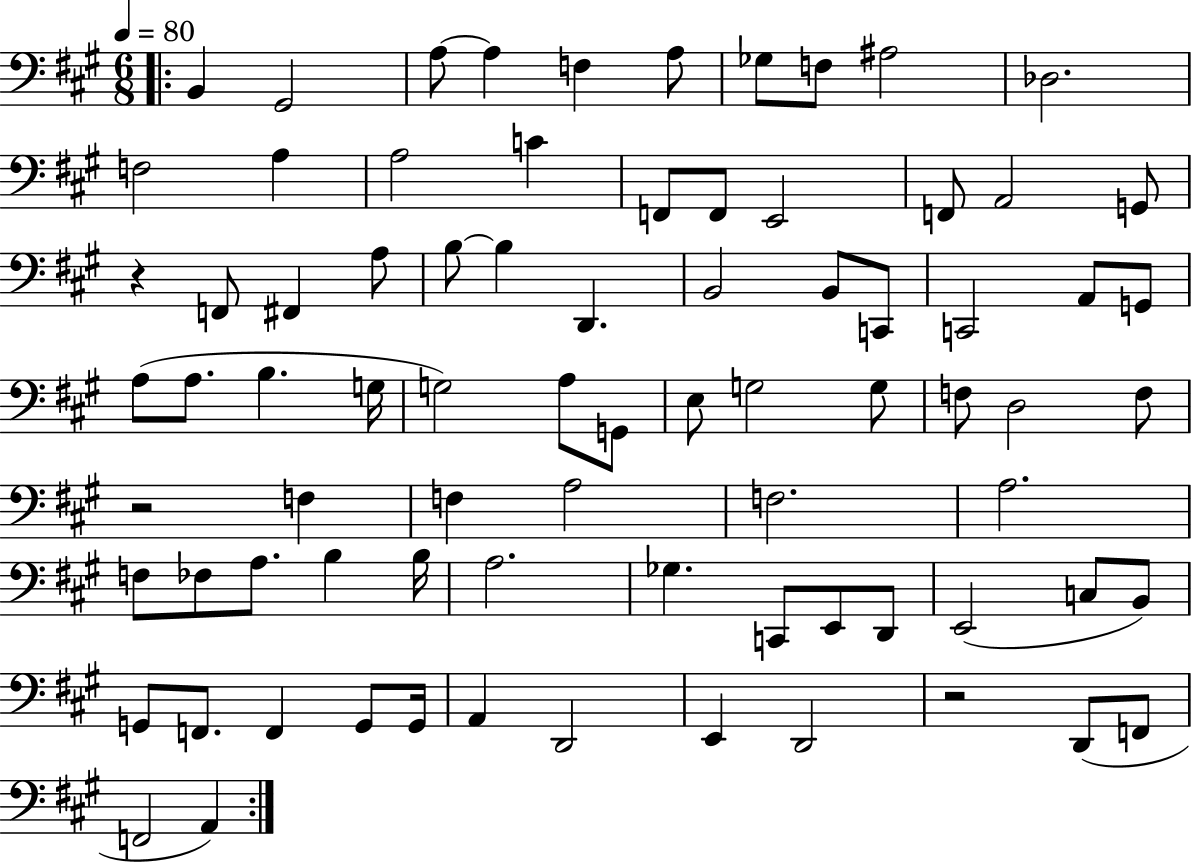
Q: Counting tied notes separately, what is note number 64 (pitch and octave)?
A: G2